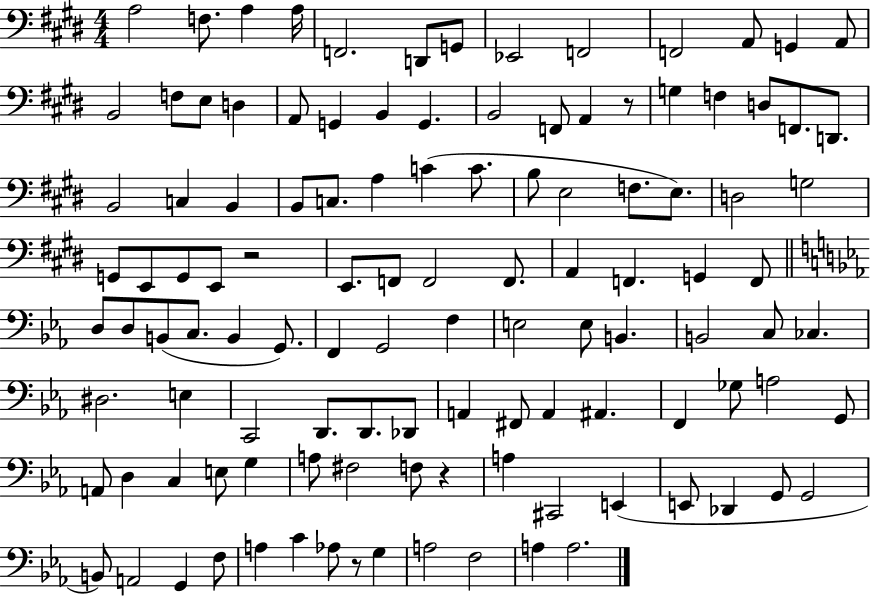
X:1
T:
M:4/4
L:1/8
K:E clef=bass
A,4 =F,3/2 A,2 A,/2 | =F,,6 =D,, =G,, | _E,,4 =F,,4 | =F,,4 A,, =G,,2 A,, |
B,,4 =F, E, =D,2 | A,, =G,,2 B,,2 =G,,3 | B,,4 =F,, A,,2 z | =G,2 =F,2 =D, =F,,3/2 =D,,3/2 |
B,,4 =C,2 B,,2 | B,, =C,3/2 A,2 (=C2 =C3/2 | B, E,4 =F,3/2 E,3/2) | =D,4 =G,4 |
=G,, E,, =G,, E,, z4 | E,,3/2 =F,, =F,,4 =F,,3/2 | A,,2 =F,,3 =G,,2 =F,, ||
K:Cm clef=bass
D, D, (=B,, C,3/2 =B,,2 G,,3/2) | F,,2 G,,4 F,2 | =E,4 =E, =B,,3 | =B,,4 C, _C,3 |
^D,6 =E,2 | C,,4 D,,3/2 D,,3/2 _D,, | =A,,2 ^F,, =A,,2 ^A,,3 | F,,2 _G, =A,4 =G,, |
=A,, D,2 C,2 =E, G,2 | =A, ^F,4 =F, z2 | =A,2 ^C,,4 (=E,,2 | =E,, _D,,2 G,, G,,4 |
=B,,) =A,,4 G,,2 F, | =A,2 C2 _A, z G,2 | =A,4 F,4 | =A,2 =A,6 |]